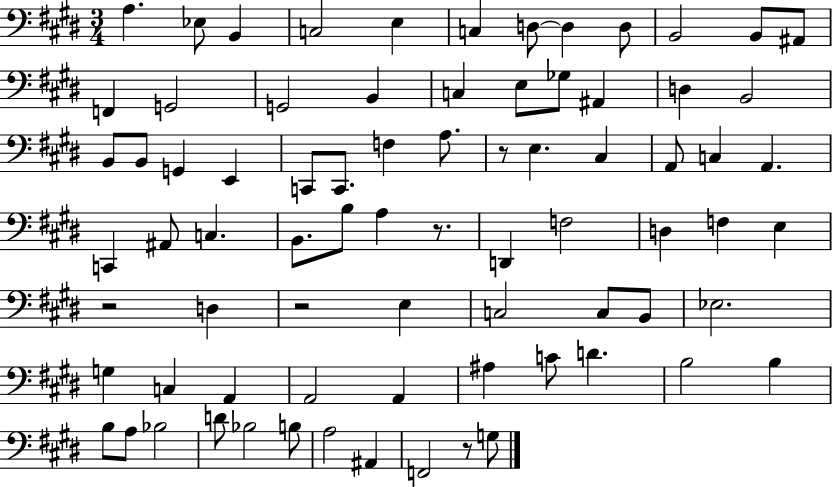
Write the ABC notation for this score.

X:1
T:
M:3/4
L:1/8
K:E clef=bass
A,3 _E, B,,2 | =C,4 E,2 | =C,2 =D,- =D,2 =D, | B,,4 B,, ^A,, |
=F,,2 =G,,4 | =G,,4 B,,2 | =C,2 E, _G, ^A,,2 | =D,2 B,,4 |
B,, B,, =G,,2 E,,2 | =C,, =C,,3/2 =F,2 A,3/2 | z E,3 C,2 | A,, =C,2 A,,3 |
=C,,2 ^A,, =C,3 | B,,3/2 B, A,2 z3/2 | =D,,2 =F,4 | =D,2 =F,2 E,2 |
z4 =D,2 | z4 E,2 | =C,4 =C, B,, | _E,6 |
=G,2 =C,2 A,,2 | A,,4 A,,2 | ^A,2 =C =D3 | B,4 B,2 |
B, A, _B,4 | =D _B,4 =B, | A,4 ^A,,2 | =F,,4 z =G, |]